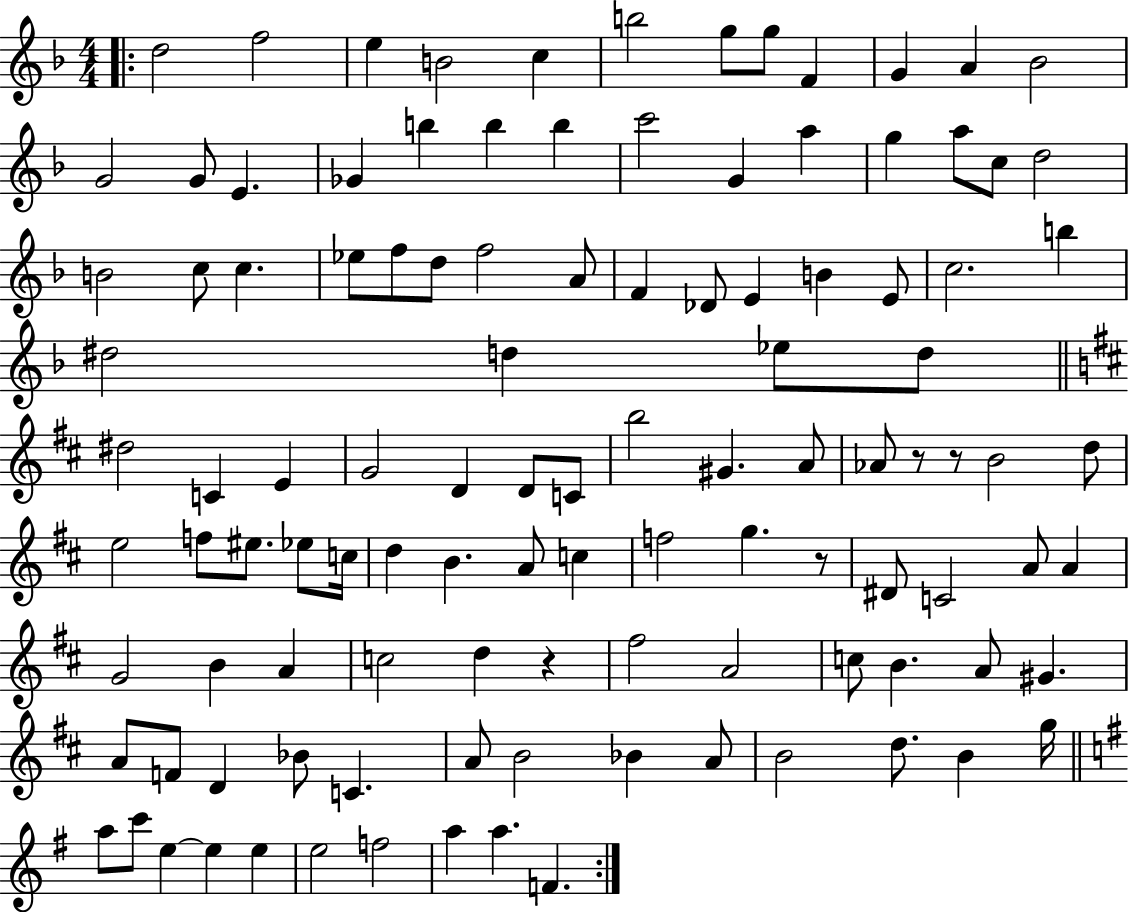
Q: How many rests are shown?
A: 4